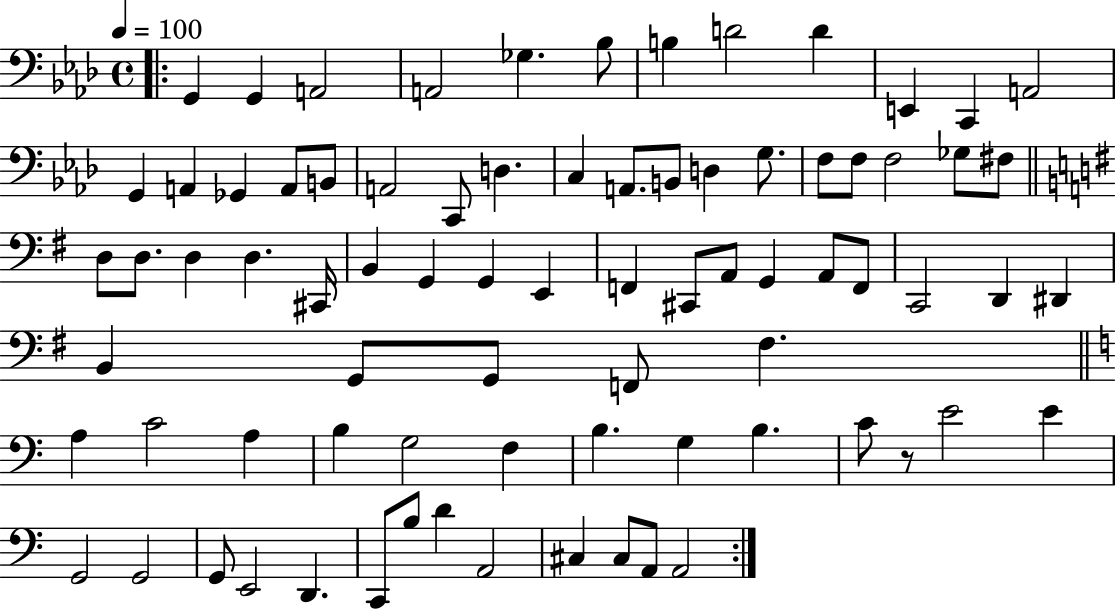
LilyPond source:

{
  \clef bass
  \time 4/4
  \defaultTimeSignature
  \key aes \major
  \tempo 4 = 100
  \repeat volta 2 { \bar ".|:" g,4 g,4 a,2 | a,2 ges4. bes8 | b4 d'2 d'4 | e,4 c,4 a,2 | \break g,4 a,4 ges,4 a,8 b,8 | a,2 c,8 d4. | c4 a,8. b,8 d4 g8. | f8 f8 f2 ges8 fis8 | \break \bar "||" \break \key g \major d8 d8. d4 d4. cis,16 | b,4 g,4 g,4 e,4 | f,4 cis,8 a,8 g,4 a,8 f,8 | c,2 d,4 dis,4 | \break b,4 g,8 g,8 f,8 fis4. | \bar "||" \break \key c \major a4 c'2 a4 | b4 g2 f4 | b4. g4 b4. | c'8 r8 e'2 e'4 | \break g,2 g,2 | g,8 e,2 d,4. | c,8 b8 d'4 a,2 | cis4 cis8 a,8 a,2 | \break }
}